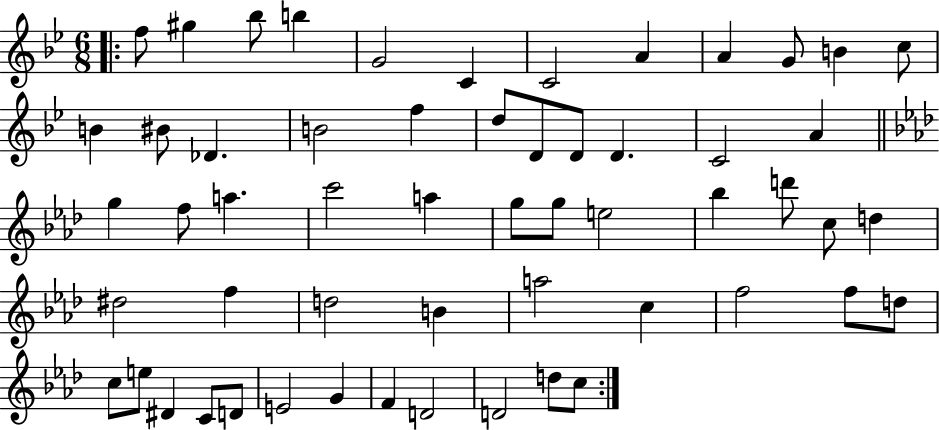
{
  \clef treble
  \numericTimeSignature
  \time 6/8
  \key bes \major
  \repeat volta 2 { \bar ".|:" f''8 gis''4 bes''8 b''4 | g'2 c'4 | c'2 a'4 | a'4 g'8 b'4 c''8 | \break b'4 bis'8 des'4. | b'2 f''4 | d''8 d'8 d'8 d'4. | c'2 a'4 | \break \bar "||" \break \key aes \major g''4 f''8 a''4. | c'''2 a''4 | g''8 g''8 e''2 | bes''4 d'''8 c''8 d''4 | \break dis''2 f''4 | d''2 b'4 | a''2 c''4 | f''2 f''8 d''8 | \break c''8 e''8 dis'4 c'8 d'8 | e'2 g'4 | f'4 d'2 | d'2 d''8 c''8 | \break }
}